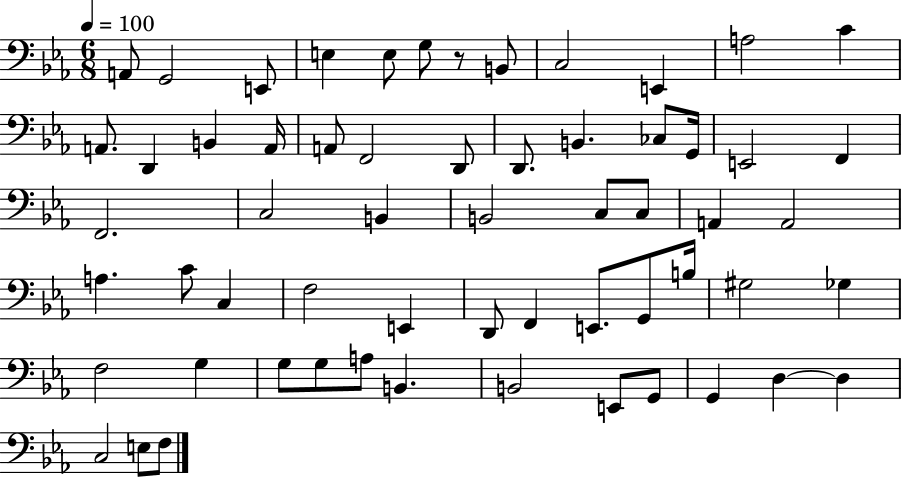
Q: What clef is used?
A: bass